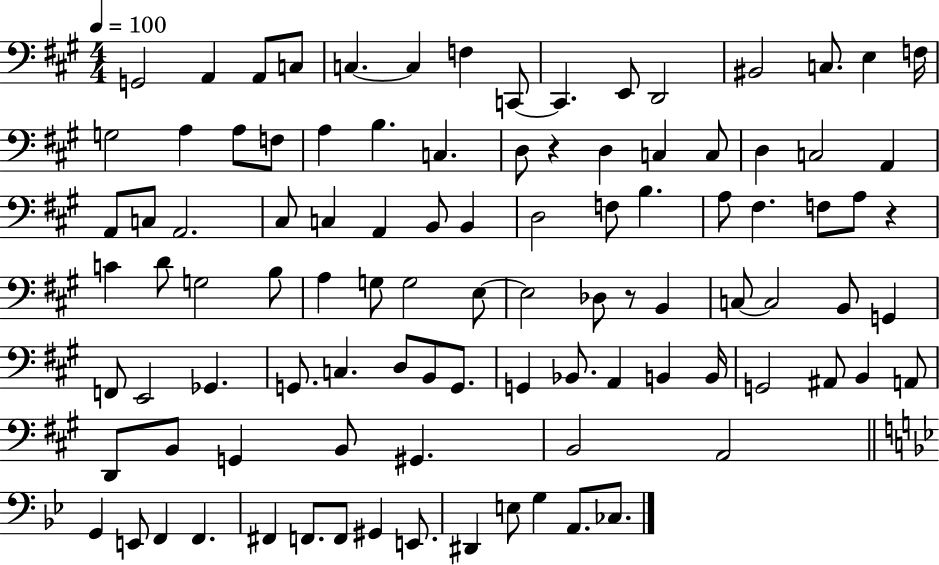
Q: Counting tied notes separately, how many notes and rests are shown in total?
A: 100